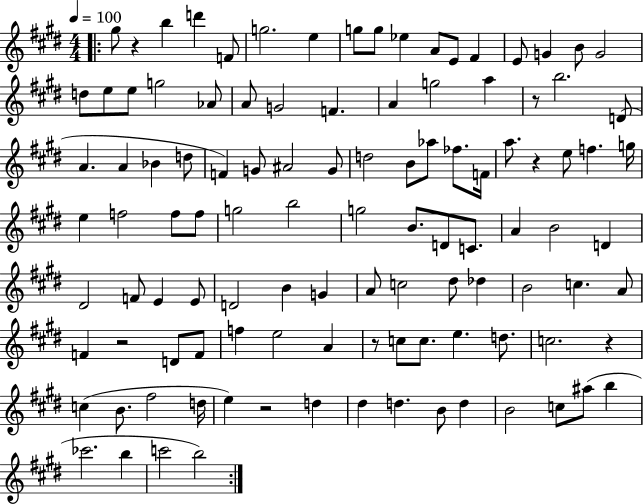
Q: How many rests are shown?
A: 7